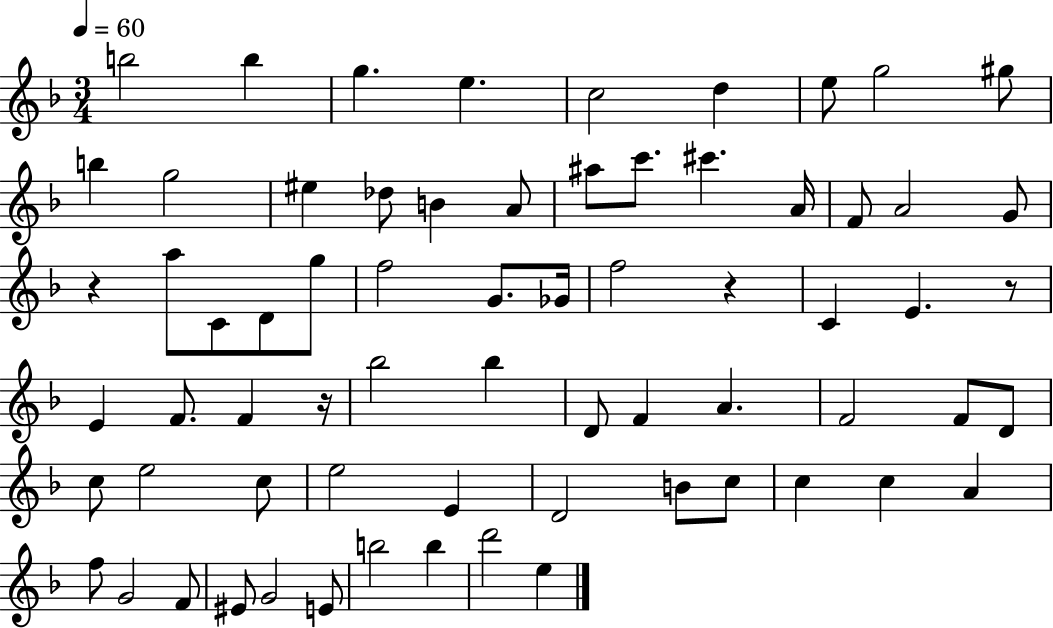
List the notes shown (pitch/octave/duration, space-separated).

B5/h B5/q G5/q. E5/q. C5/h D5/q E5/e G5/h G#5/e B5/q G5/h E#5/q Db5/e B4/q A4/e A#5/e C6/e. C#6/q. A4/s F4/e A4/h G4/e R/q A5/e C4/e D4/e G5/e F5/h G4/e. Gb4/s F5/h R/q C4/q E4/q. R/e E4/q F4/e. F4/q R/s Bb5/h Bb5/q D4/e F4/q A4/q. F4/h F4/e D4/e C5/e E5/h C5/e E5/h E4/q D4/h B4/e C5/e C5/q C5/q A4/q F5/e G4/h F4/e E#4/e G4/h E4/e B5/h B5/q D6/h E5/q